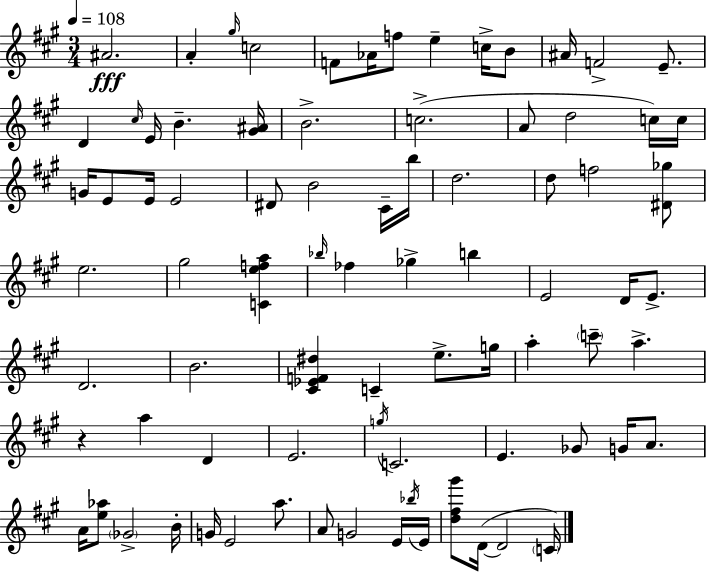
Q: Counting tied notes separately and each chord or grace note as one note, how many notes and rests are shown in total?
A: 81